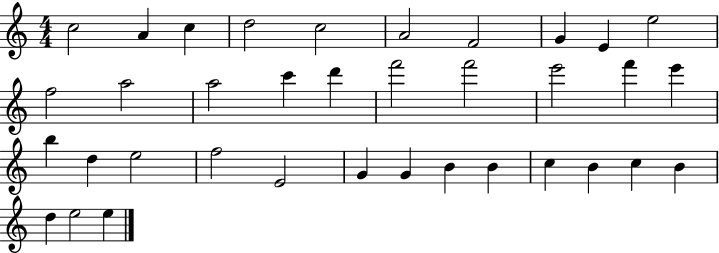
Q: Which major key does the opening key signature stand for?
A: C major